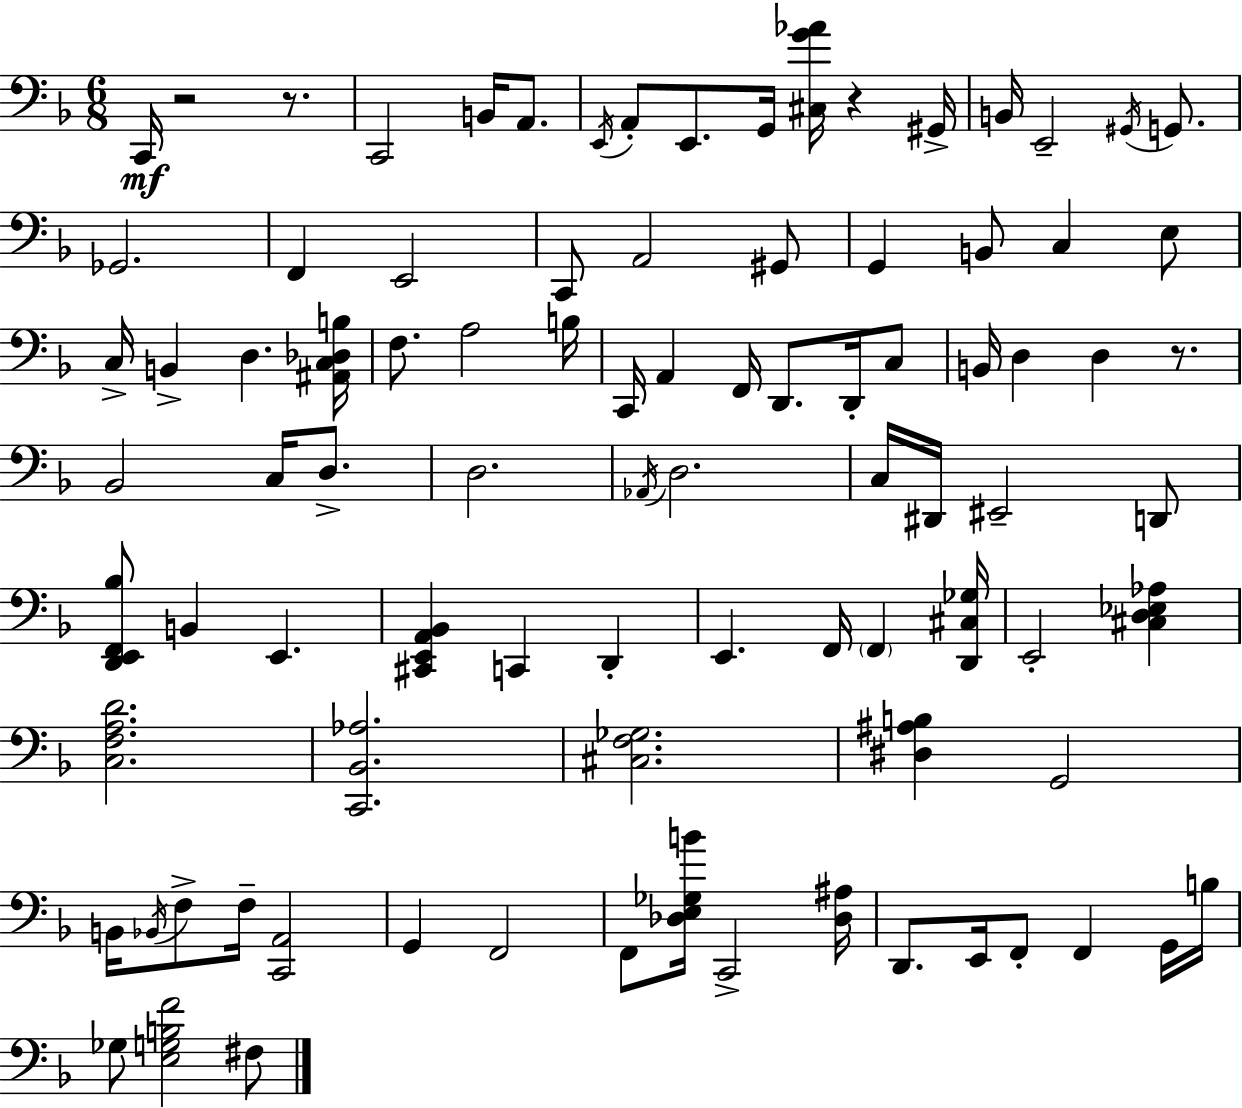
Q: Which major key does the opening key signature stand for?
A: F major